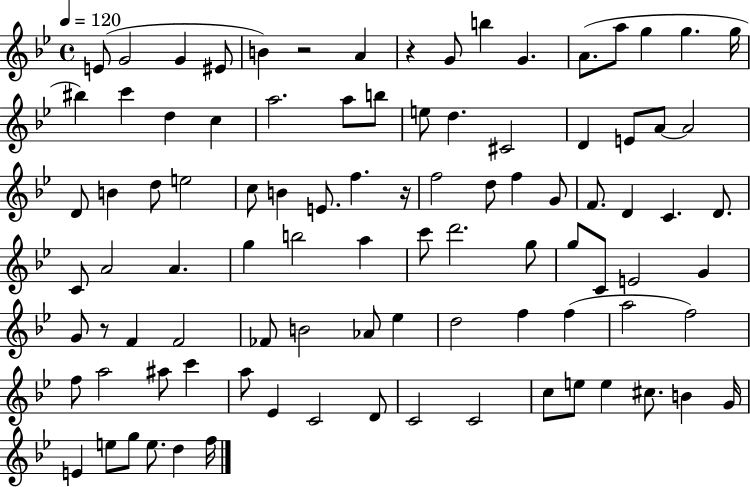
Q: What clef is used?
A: treble